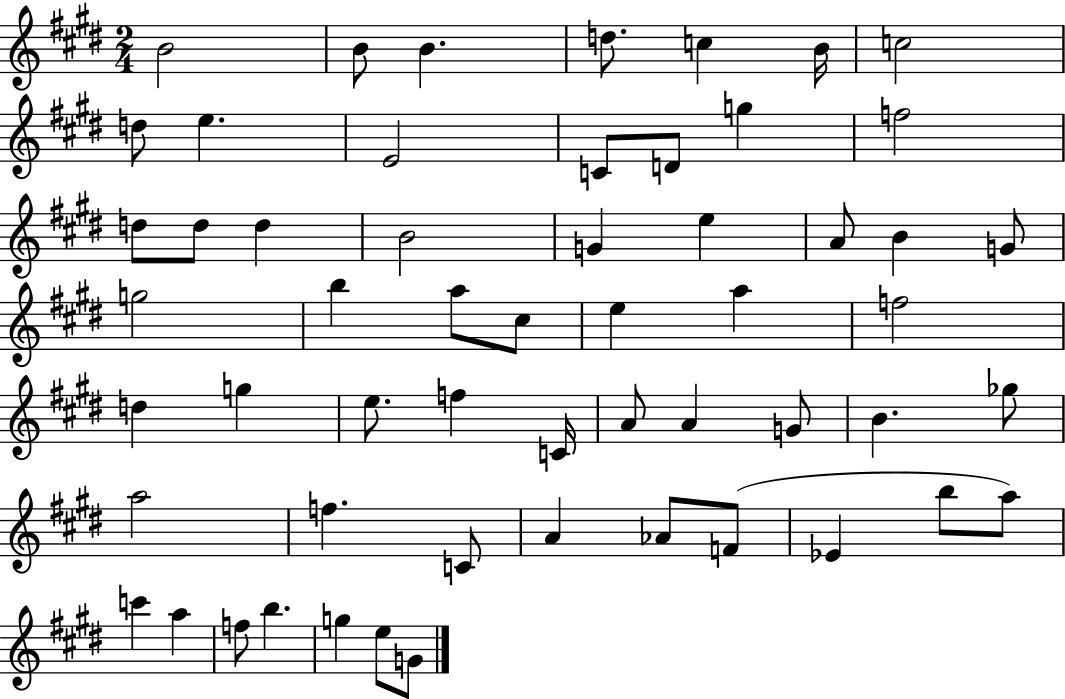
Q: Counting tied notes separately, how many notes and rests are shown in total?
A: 56